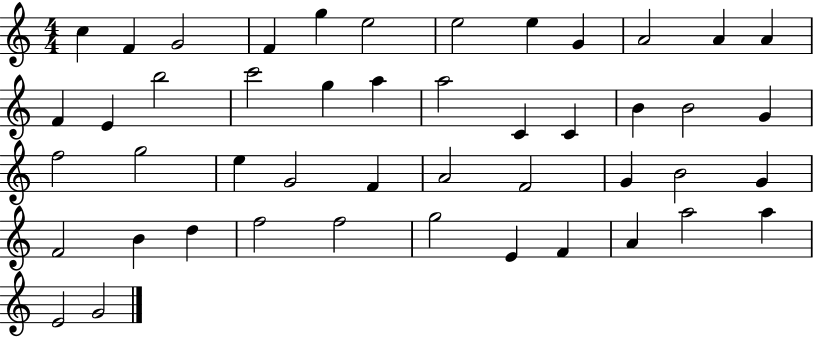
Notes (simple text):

C5/q F4/q G4/h F4/q G5/q E5/h E5/h E5/q G4/q A4/h A4/q A4/q F4/q E4/q B5/h C6/h G5/q A5/q A5/h C4/q C4/q B4/q B4/h G4/q F5/h G5/h E5/q G4/h F4/q A4/h F4/h G4/q B4/h G4/q F4/h B4/q D5/q F5/h F5/h G5/h E4/q F4/q A4/q A5/h A5/q E4/h G4/h